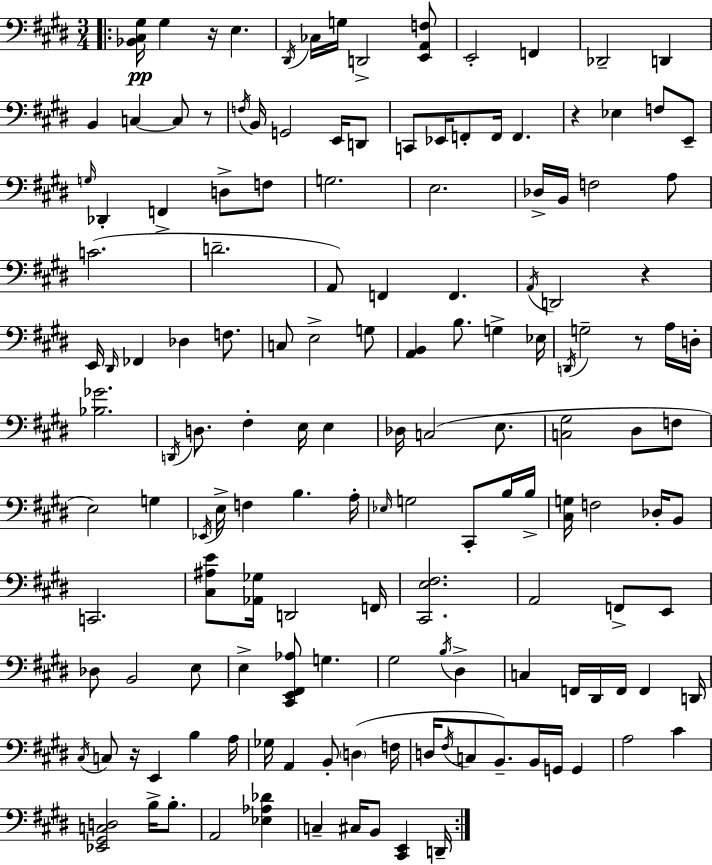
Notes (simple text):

[Bb2,C#3,G#3]/s G#3/q R/s E3/q. {D#2/s} Cb3/s G3/s D2/h [E2,A2,F3]/e E2/h F2/q Db2/h D2/q B2/q C3/q C3/e R/e {F3/s} B2/s G2/h E2/s D2/e C2/e Eb2/s F2/e F2/s F2/q. R/q Eb3/q F3/e E2/e {G3/s} Db2/q F2/q D3/e F3/e G3/h. E3/h. Db3/s B2/s F3/h A3/e C4/h. D4/h. A2/e F2/q F2/q. {A2/s} D2/h R/q E2/s {D#2/s} Fb2/q Db3/q F3/e. C3/e E3/h G3/e [A2,B2]/q B3/e. G3/q Eb3/s {D2/s} G3/h R/e A3/s D3/s [Bb3,Gb4]/h. {D2/s} D3/e. F#3/q E3/s E3/q Db3/s C3/h E3/e. [C3,G#3]/h D#3/e F3/e E3/h G3/q {Eb2/s} E3/s F3/q B3/q. A3/s {Eb3/s} G3/h C#2/e B3/s B3/s [C#3,G3]/s F3/h Db3/s B2/e C2/h. [C#3,A#3,E4]/e [Ab2,Gb3]/s D2/h F2/s [C#2,E3,F#3]/h. A2/h F2/e E2/e Db3/e B2/h E3/e E3/q [C#2,E2,F#2,Ab3]/e G3/q. G#3/h {B3/s} D#3/q C3/q F2/s D#2/s F2/s F2/q D2/s {C#3/s} C3/e R/s E2/q B3/q A3/s Gb3/s A2/q B2/e D3/q F3/s D3/s {F#3/s} C3/e B2/e. B2/s G2/s G2/q A3/h C#4/q [Eb2,G#2,C3,D3]/h B3/s B3/e. A2/h [Eb3,Ab3,Db4]/q C3/q C#3/s B2/e [C#2,E2]/q D2/s